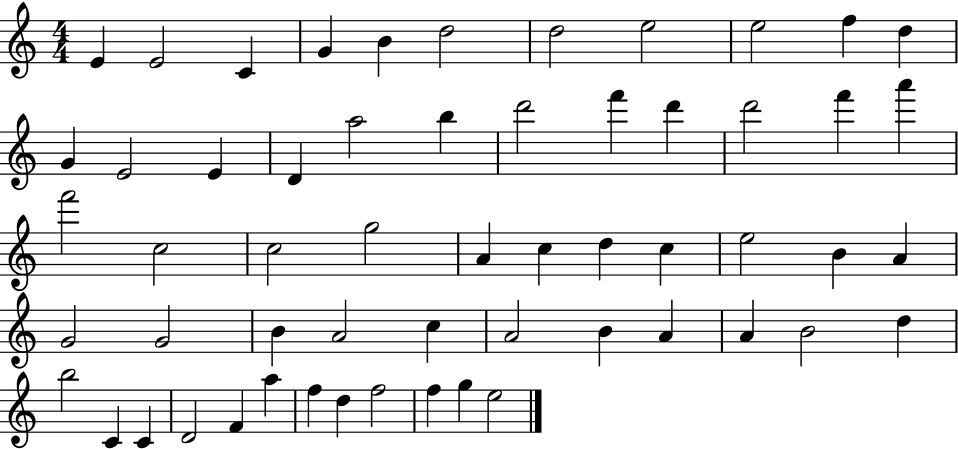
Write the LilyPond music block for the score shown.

{
  \clef treble
  \numericTimeSignature
  \time 4/4
  \key c \major
  e'4 e'2 c'4 | g'4 b'4 d''2 | d''2 e''2 | e''2 f''4 d''4 | \break g'4 e'2 e'4 | d'4 a''2 b''4 | d'''2 f'''4 d'''4 | d'''2 f'''4 a'''4 | \break f'''2 c''2 | c''2 g''2 | a'4 c''4 d''4 c''4 | e''2 b'4 a'4 | \break g'2 g'2 | b'4 a'2 c''4 | a'2 b'4 a'4 | a'4 b'2 d''4 | \break b''2 c'4 c'4 | d'2 f'4 a''4 | f''4 d''4 f''2 | f''4 g''4 e''2 | \break \bar "|."
}